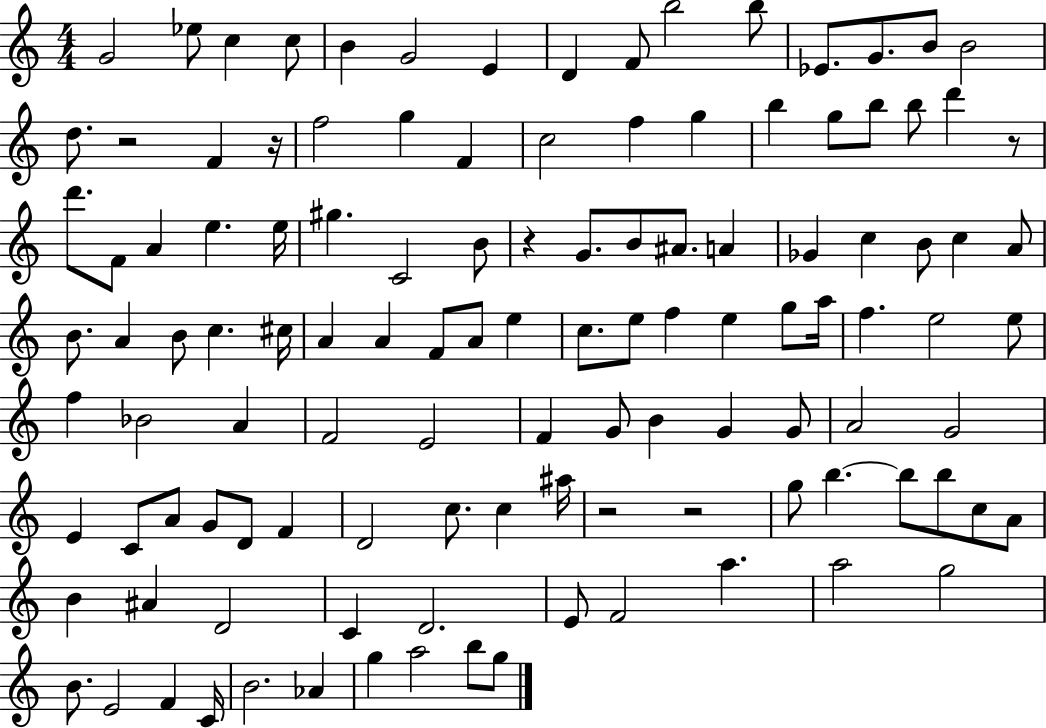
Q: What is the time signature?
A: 4/4